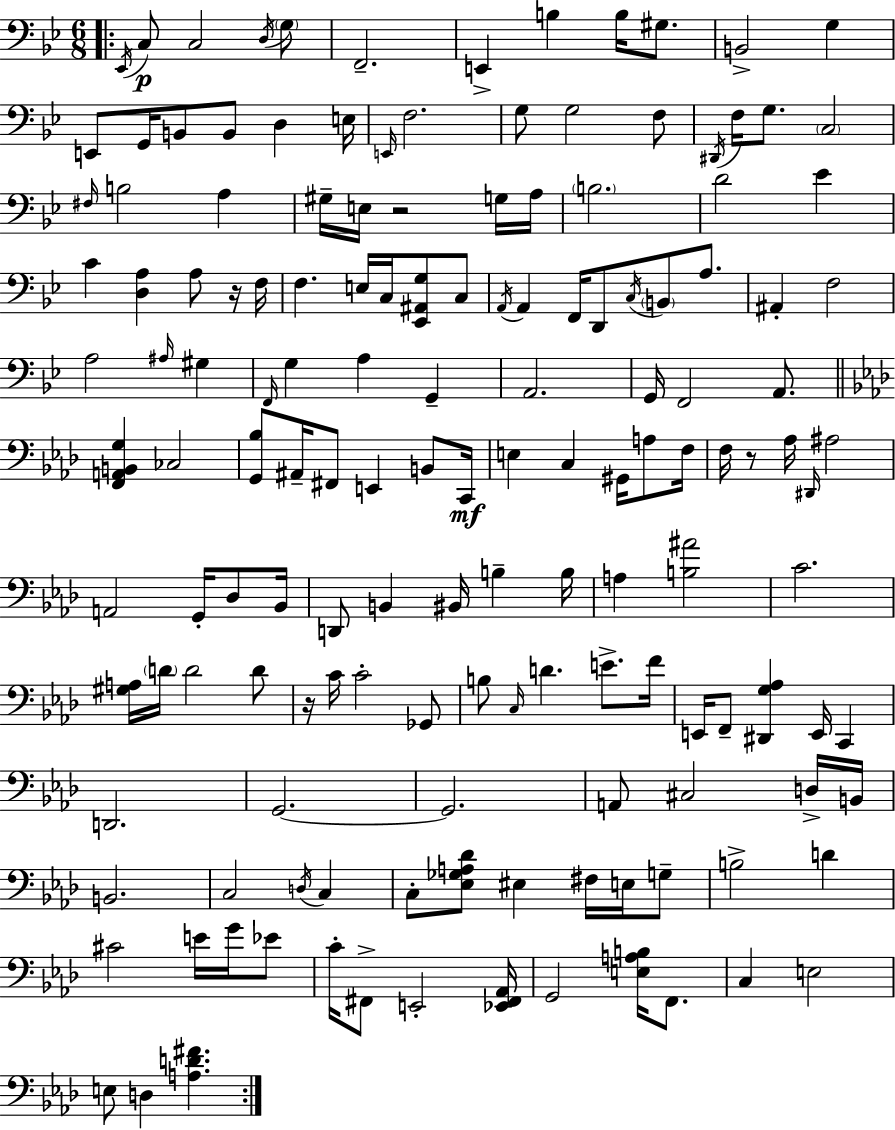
{
  \clef bass
  \numericTimeSignature
  \time 6/8
  \key bes \major
  \repeat volta 2 { \bar ".|:" \acciaccatura { ees,16 }\p c8 c2 \acciaccatura { d16 } \parenthesize g8 | f,2.-- | e,4-> b4 b16 gis8. | b,2-> g4 | \break e,8 g,16 b,8 b,8 d4 e16 | \grace { e,16 } f2. | g8 g2 f8 | \acciaccatura { dis,16 } f16 g8. \parenthesize c2 | \break \grace { fis16 } b2 a4 | gis16-- e16 r2 g16 a16 | \parenthesize b2. | d'2 ees'4 | \break c'4 <d a>4 a8 r16 f16 | f4. e16 c16 <ees, ais, g>8 c8 | \acciaccatura { a,16 } a,4 f,16 d,8 \acciaccatura { c16 } \parenthesize b,8 a8. | ais,4-. f2 | \break a2 \grace { ais16 } gis4 | \grace { f,16 } g4 a4 g,4-- | a,2. | g,16 f,2 a,8. | \break \bar "||" \break \key aes \major <f, a, b, g>4 ces2 | <g, bes>8 ais,16-- fis,8 e,4 b,8 c,16\mf | e4 c4 gis,16 a8 f16 | f16 r8 aes16 \grace { dis,16 } ais2 | \break a,2 g,16-. des8 bes,16 | d,8 b,4 bis,16 b4-- b16 | a4 <b ais'>2 | c'2. | \break <gis a>16 \parenthesize d'16 d'2 d'8 | r16 c'16 c'2-. ges,8 | b8 \grace { c16 } d'4. e'8.-> f'16 | e,16 f,8-- <dis, g aes>4 e,16 c,4 | \break d,2. | g,2.~ | g,2. | a,8 cis2 d16-> b,16 | \break b,2. | c2 \acciaccatura { d16 } c4 | c8-. <ees ges a des'>8 eis4 fis16 e16 g8-- | b2-> d'4 | \break cis'2 e'16 g'16 ees'8 | c'16-. fis,8-> e,2-. <ees, fis, aes,>16 | g,2 <e a b>16 f,8. | c4 e2 | \break e8 d4 <a d' fis'>4. | }
}